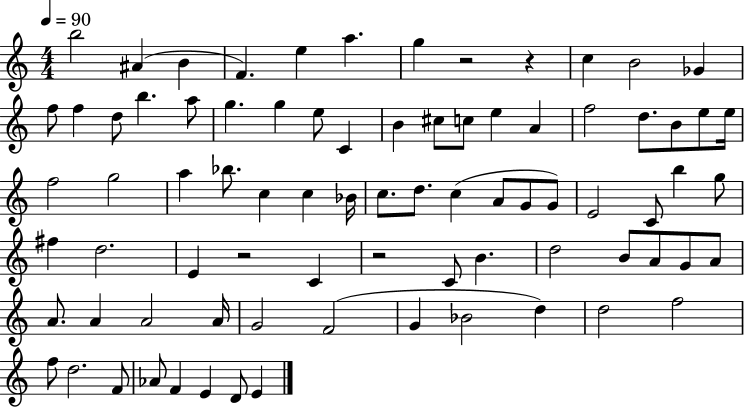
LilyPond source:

{
  \clef treble
  \numericTimeSignature
  \time 4/4
  \key c \major
  \tempo 4 = 90
  b''2 ais'4( b'4 | f'4.) e''4 a''4. | g''4 r2 r4 | c''4 b'2 ges'4 | \break f''8 f''4 d''8 b''4. a''8 | g''4. g''4 e''8 c'4 | b'4 cis''8 c''8 e''4 a'4 | f''2 d''8. b'8 e''8 e''16 | \break f''2 g''2 | a''4 bes''8. c''4 c''4 bes'16 | c''8. d''8. c''4( a'8 g'8 g'8) | e'2 c'8 b''4 g''8 | \break fis''4 d''2. | e'4 r2 c'4 | r2 c'8 b'4. | d''2 b'8 a'8 g'8 a'8 | \break a'8. a'4 a'2 a'16 | g'2 f'2( | g'4 bes'2 d''4) | d''2 f''2 | \break f''8 d''2. f'8 | aes'8 f'4 e'4 d'8 e'4 | \bar "|."
}